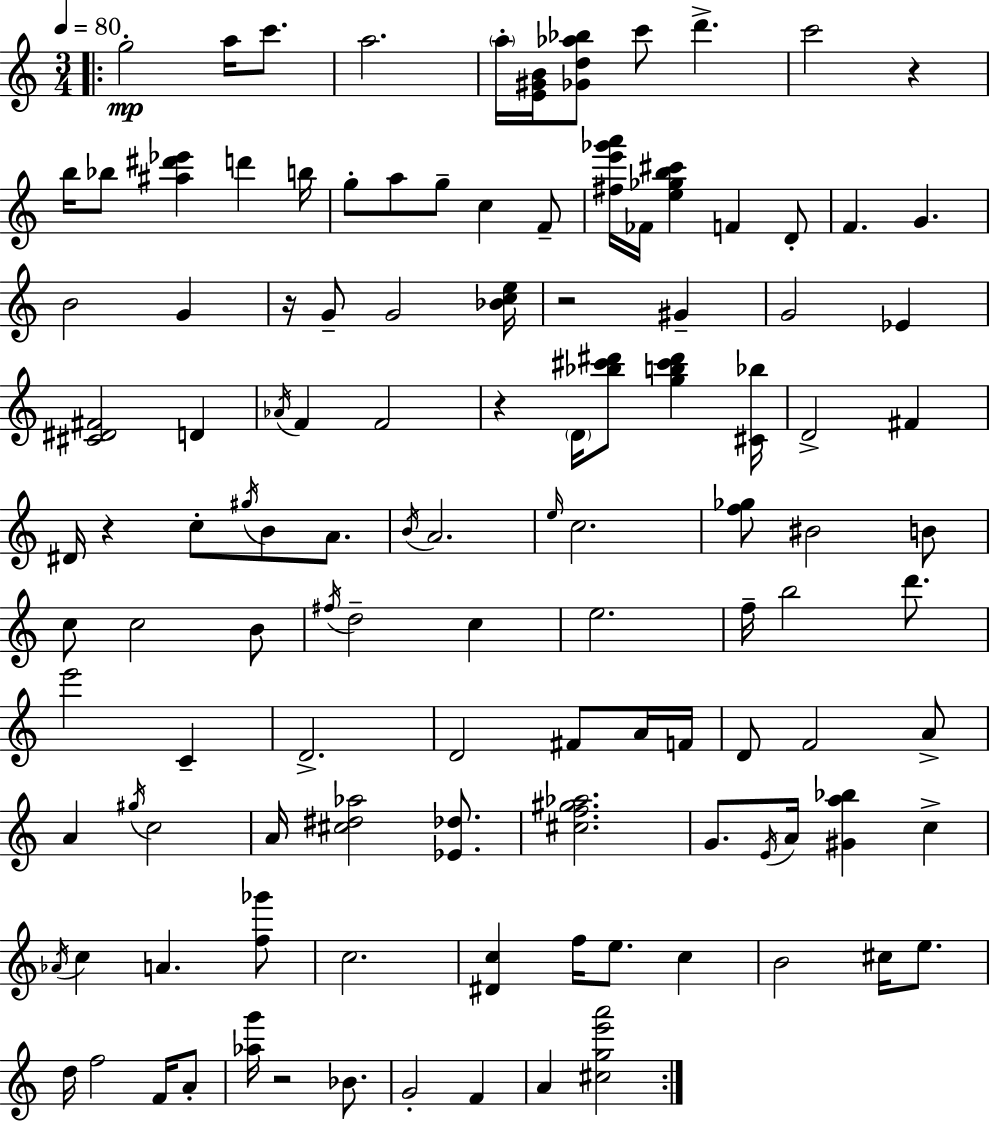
{
  \clef treble
  \numericTimeSignature
  \time 3/4
  \key a \minor
  \tempo 4 = 80
  \repeat volta 2 { \bar ".|:" g''2-.\mp a''16 c'''8. | a''2. | \parenthesize a''16-. <e' gis' b'>16 <ges' d'' aes'' bes''>8 c'''8 d'''4.-> | c'''2 r4 | \break b''16 bes''8 <ais'' dis''' ees'''>4 d'''4 b''16 | g''8-. a''8 g''8-- c''4 f'8-- | <fis'' e''' ges''' a'''>16 fes'16 <e'' ges'' b'' cis'''>4 f'4 d'8-. | f'4. g'4. | \break b'2 g'4 | r16 g'8-- g'2 <bes' c'' e''>16 | r2 gis'4-- | g'2 ees'4 | \break <cis' dis' fis'>2 d'4 | \acciaccatura { aes'16 } f'4 f'2 | r4 \parenthesize d'16 <bes'' cis''' dis'''>8 <g'' b'' cis''' dis'''>4 <cis' bes''>16 | d'2-> fis'4 | \break dis'16 r4 c''8-. \acciaccatura { gis''16 } b'8 a'8. | \acciaccatura { b'16 } a'2. | \grace { e''16 } c''2. | <f'' ges''>8 bis'2 b'8 | \break c''8 c''2 b'8 | \acciaccatura { fis''16 } d''2-- c''4 | e''2. | f''16-- b''2 d'''8. | \break e'''2 c'4-- | d'2.-> | d'2 fis'8 a'16 f'16 | d'8 f'2 a'8-> | \break a'4 \acciaccatura { gis''16 } c''2 | a'16 <cis'' dis'' aes''>2 <ees' des''>8. | <cis'' f'' gis'' aes''>2. | g'8. \acciaccatura { e'16 } a'16 <gis' a'' bes''>4 c''4-> | \break \acciaccatura { aes'16 } c''4 a'4. <f'' ges'''>8 | c''2. | <dis' c''>4 f''16 e''8. c''4 | b'2 cis''16 e''8. | \break d''16 f''2 f'16 a'8-. | <aes'' g'''>16 r2 bes'8. | g'2-. f'4 | a'4 <cis'' g'' e''' a'''>2 | \break }
}